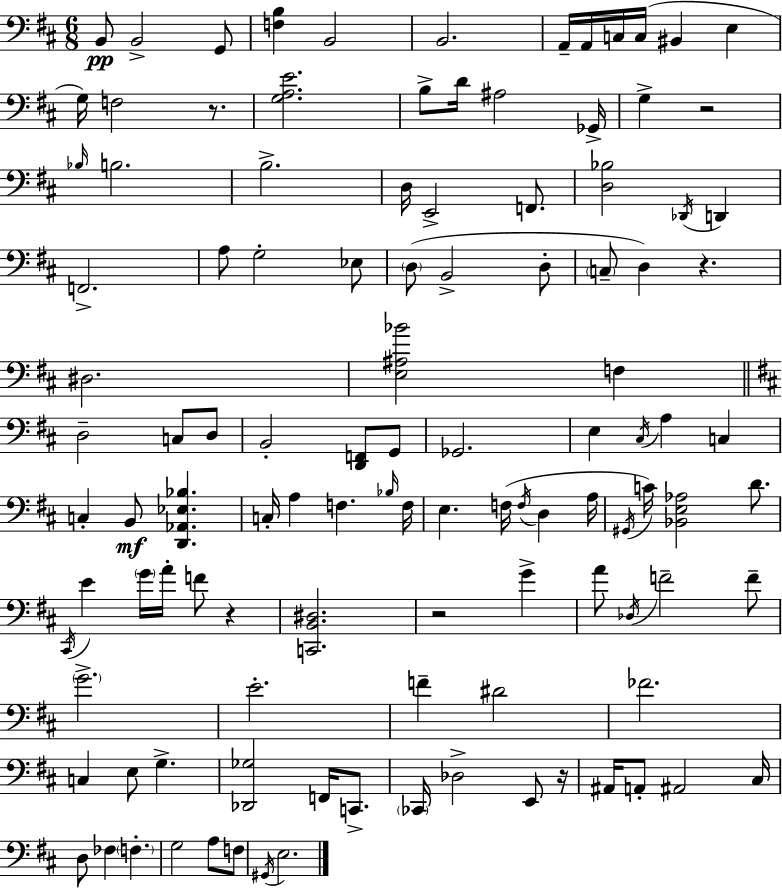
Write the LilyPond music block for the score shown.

{
  \clef bass
  \numericTimeSignature
  \time 6/8
  \key d \major
  b,8\pp b,2-> g,8 | <f b>4 b,2 | b,2. | a,16-- a,16 c16 c16( bis,4 e4 | \break g16) f2 r8. | <g a e'>2. | b8-> d'16 ais2 ges,16-> | g4-> r2 | \break \grace { bes16 } b2. | b2.-> | d16 e,2-> f,8. | <d bes>2 \acciaccatura { des,16 } d,4 | \break f,2.-> | a8 g2-. ees8 | \parenthesize d8( b,2-> d8-. | \parenthesize c8-- d4) r4. | \break dis2. | <e ais bes'>2 f4 | \bar "||" \break \key b \minor d2-- c8 d8 | b,2-. <d, f,>8 g,8 | ges,2. | e4 \acciaccatura { cis16 } a4 c4 | \break c4-. b,8\mf <d, aes, ees bes>4. | c16-. a4 f4. \grace { bes16 } f16 | e4. f16( \acciaccatura { f16 } d4 a16 | \acciaccatura { gis,16 } c'16) <bes, e aes>2 d'8. | \break \acciaccatura { cis,16 } e'4 \parenthesize g'16 a'16-. f'8 r4 | <c, b, dis>2. | r2 g'4-> | a'8 \acciaccatura { des16 } f'2-- f'8-- | \break \parenthesize g'2.-> | e'2.-. | f'4-- dis'2 | fes'2. | \break c4 e8 g4.-> | <des, ges>2 f,16 c,8.-> | \parenthesize ces,16 des2-> e,8 r16 | ais,16 a,8-. ais,2 cis16 | \break d8 fes4 \parenthesize f4.-. | g2 a8 f8 | \acciaccatura { gis,16 } e2. | \bar "|."
}